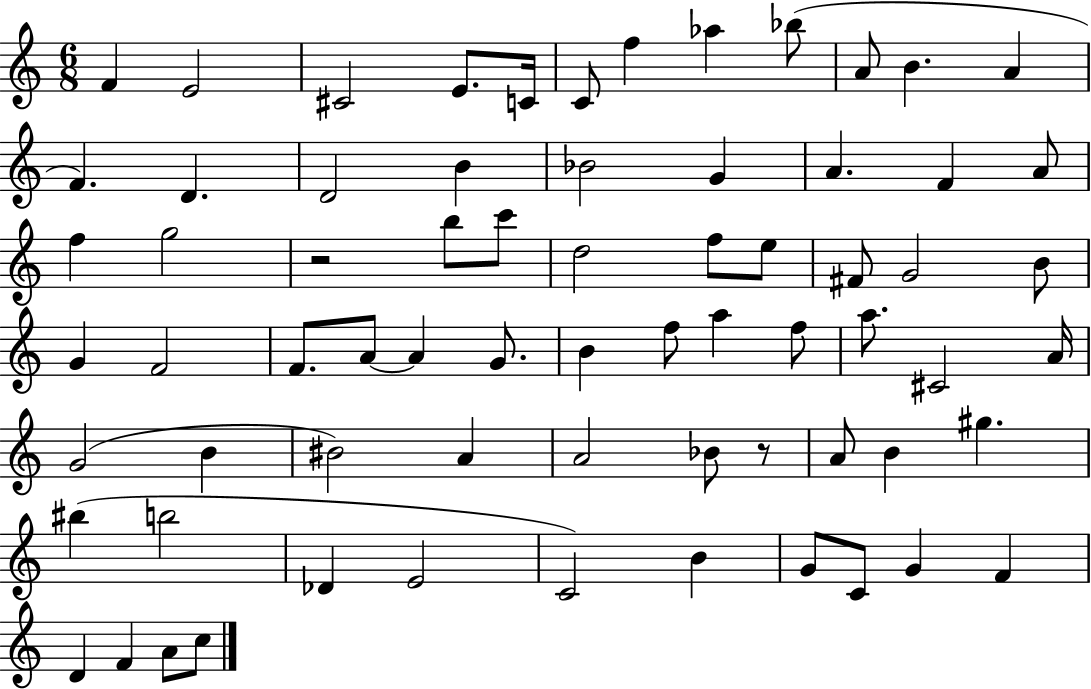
{
  \clef treble
  \numericTimeSignature
  \time 6/8
  \key c \major
  f'4 e'2 | cis'2 e'8. c'16 | c'8 f''4 aes''4 bes''8( | a'8 b'4. a'4 | \break f'4.) d'4. | d'2 b'4 | bes'2 g'4 | a'4. f'4 a'8 | \break f''4 g''2 | r2 b''8 c'''8 | d''2 f''8 e''8 | fis'8 g'2 b'8 | \break g'4 f'2 | f'8. a'8~ a'4 g'8. | b'4 f''8 a''4 f''8 | a''8. cis'2 a'16 | \break g'2( b'4 | bis'2) a'4 | a'2 bes'8 r8 | a'8 b'4 gis''4. | \break bis''4( b''2 | des'4 e'2 | c'2) b'4 | g'8 c'8 g'4 f'4 | \break d'4 f'4 a'8 c''8 | \bar "|."
}